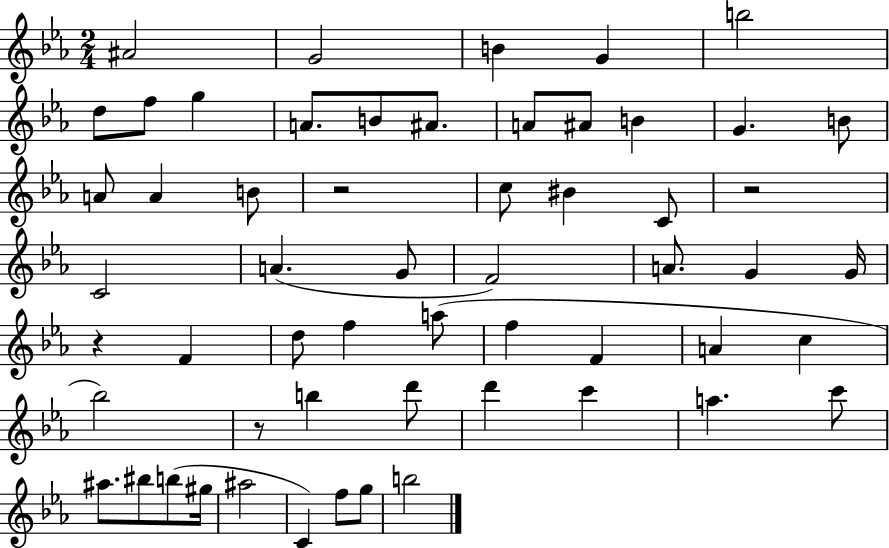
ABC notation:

X:1
T:
M:2/4
L:1/8
K:Eb
^A4 | G4 | =B2 G2 | =b4 |
d f g2 | =A3/2 =B ^A3/2 | =A ^A =B2 | G3 =B |
=A =A2 =B | z4 | c ^B2 C | z4 |
C4 | (=A3 G | F4) | =A3/2 G2 G/2 |
z2 F2 | d f2 (=a | f2 F2 | =A2 c2 |
b4) | z =b2 d' | d'2 c'2 | =a3 c' |
^a3/2 ^b (=b ^g/2 | ^a4 | C2) f g | =b4 |]